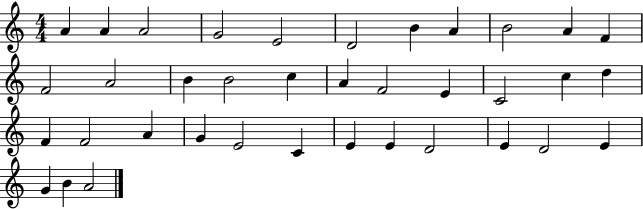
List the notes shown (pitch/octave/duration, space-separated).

A4/q A4/q A4/h G4/h E4/h D4/h B4/q A4/q B4/h A4/q F4/q F4/h A4/h B4/q B4/h C5/q A4/q F4/h E4/q C4/h C5/q D5/q F4/q F4/h A4/q G4/q E4/h C4/q E4/q E4/q D4/h E4/q D4/h E4/q G4/q B4/q A4/h